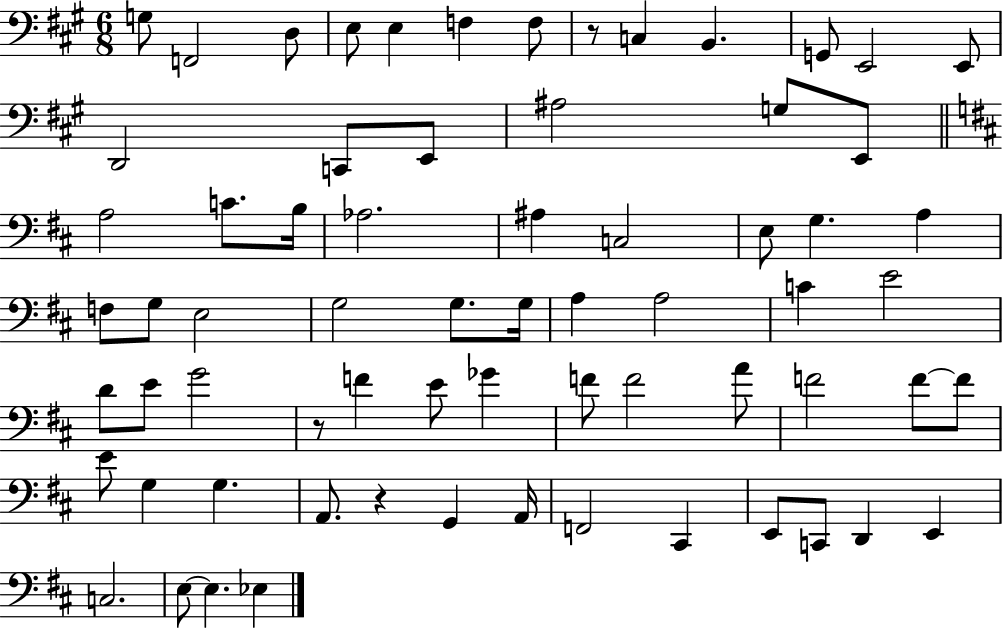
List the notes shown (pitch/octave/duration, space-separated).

G3/e F2/h D3/e E3/e E3/q F3/q F3/e R/e C3/q B2/q. G2/e E2/h E2/e D2/h C2/e E2/e A#3/h G3/e E2/e A3/h C4/e. B3/s Ab3/h. A#3/q C3/h E3/e G3/q. A3/q F3/e G3/e E3/h G3/h G3/e. G3/s A3/q A3/h C4/q E4/h D4/e E4/e G4/h R/e F4/q E4/e Gb4/q F4/e F4/h A4/e F4/h F4/e F4/e E4/e G3/q G3/q. A2/e. R/q G2/q A2/s F2/h C#2/q E2/e C2/e D2/q E2/q C3/h. E3/e E3/q. Eb3/q